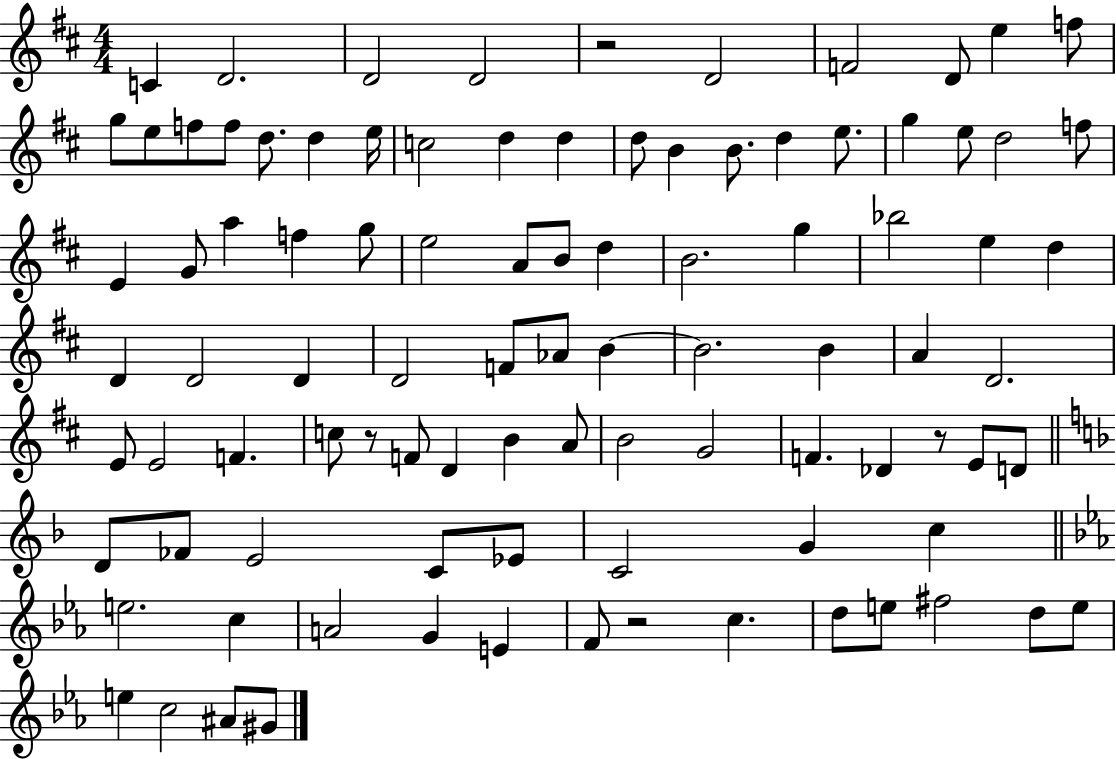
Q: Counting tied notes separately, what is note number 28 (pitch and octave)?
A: F5